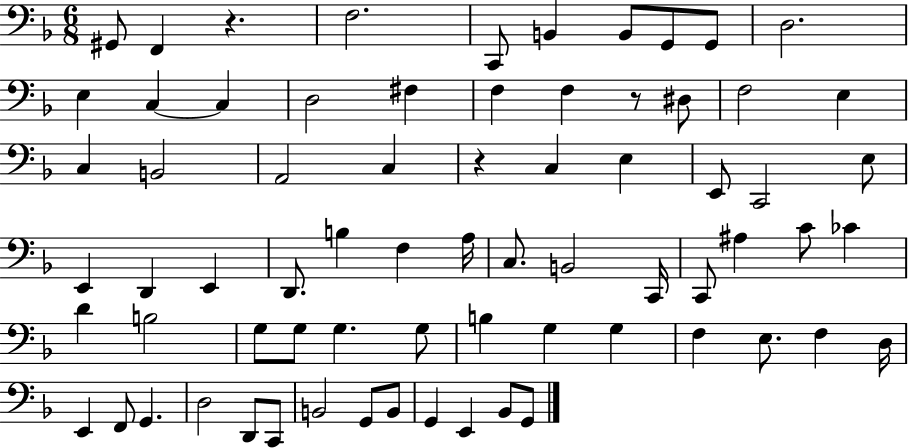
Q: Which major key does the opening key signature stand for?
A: F major